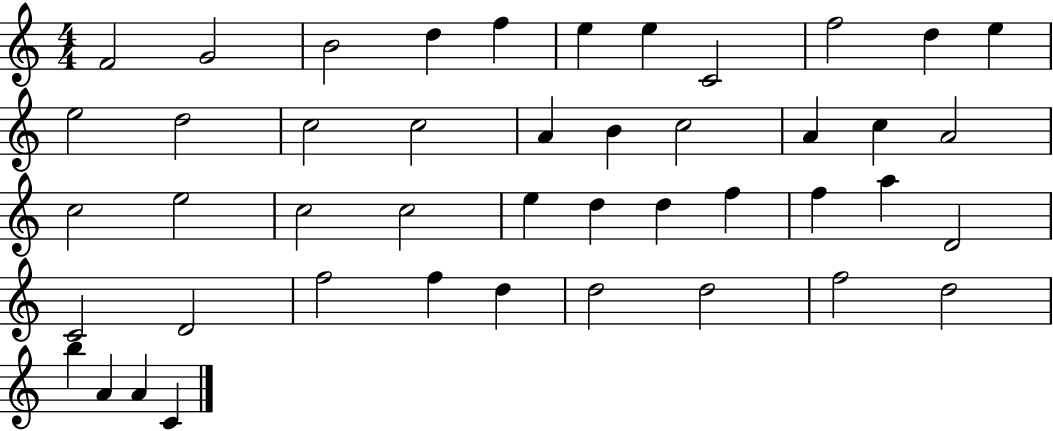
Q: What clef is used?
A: treble